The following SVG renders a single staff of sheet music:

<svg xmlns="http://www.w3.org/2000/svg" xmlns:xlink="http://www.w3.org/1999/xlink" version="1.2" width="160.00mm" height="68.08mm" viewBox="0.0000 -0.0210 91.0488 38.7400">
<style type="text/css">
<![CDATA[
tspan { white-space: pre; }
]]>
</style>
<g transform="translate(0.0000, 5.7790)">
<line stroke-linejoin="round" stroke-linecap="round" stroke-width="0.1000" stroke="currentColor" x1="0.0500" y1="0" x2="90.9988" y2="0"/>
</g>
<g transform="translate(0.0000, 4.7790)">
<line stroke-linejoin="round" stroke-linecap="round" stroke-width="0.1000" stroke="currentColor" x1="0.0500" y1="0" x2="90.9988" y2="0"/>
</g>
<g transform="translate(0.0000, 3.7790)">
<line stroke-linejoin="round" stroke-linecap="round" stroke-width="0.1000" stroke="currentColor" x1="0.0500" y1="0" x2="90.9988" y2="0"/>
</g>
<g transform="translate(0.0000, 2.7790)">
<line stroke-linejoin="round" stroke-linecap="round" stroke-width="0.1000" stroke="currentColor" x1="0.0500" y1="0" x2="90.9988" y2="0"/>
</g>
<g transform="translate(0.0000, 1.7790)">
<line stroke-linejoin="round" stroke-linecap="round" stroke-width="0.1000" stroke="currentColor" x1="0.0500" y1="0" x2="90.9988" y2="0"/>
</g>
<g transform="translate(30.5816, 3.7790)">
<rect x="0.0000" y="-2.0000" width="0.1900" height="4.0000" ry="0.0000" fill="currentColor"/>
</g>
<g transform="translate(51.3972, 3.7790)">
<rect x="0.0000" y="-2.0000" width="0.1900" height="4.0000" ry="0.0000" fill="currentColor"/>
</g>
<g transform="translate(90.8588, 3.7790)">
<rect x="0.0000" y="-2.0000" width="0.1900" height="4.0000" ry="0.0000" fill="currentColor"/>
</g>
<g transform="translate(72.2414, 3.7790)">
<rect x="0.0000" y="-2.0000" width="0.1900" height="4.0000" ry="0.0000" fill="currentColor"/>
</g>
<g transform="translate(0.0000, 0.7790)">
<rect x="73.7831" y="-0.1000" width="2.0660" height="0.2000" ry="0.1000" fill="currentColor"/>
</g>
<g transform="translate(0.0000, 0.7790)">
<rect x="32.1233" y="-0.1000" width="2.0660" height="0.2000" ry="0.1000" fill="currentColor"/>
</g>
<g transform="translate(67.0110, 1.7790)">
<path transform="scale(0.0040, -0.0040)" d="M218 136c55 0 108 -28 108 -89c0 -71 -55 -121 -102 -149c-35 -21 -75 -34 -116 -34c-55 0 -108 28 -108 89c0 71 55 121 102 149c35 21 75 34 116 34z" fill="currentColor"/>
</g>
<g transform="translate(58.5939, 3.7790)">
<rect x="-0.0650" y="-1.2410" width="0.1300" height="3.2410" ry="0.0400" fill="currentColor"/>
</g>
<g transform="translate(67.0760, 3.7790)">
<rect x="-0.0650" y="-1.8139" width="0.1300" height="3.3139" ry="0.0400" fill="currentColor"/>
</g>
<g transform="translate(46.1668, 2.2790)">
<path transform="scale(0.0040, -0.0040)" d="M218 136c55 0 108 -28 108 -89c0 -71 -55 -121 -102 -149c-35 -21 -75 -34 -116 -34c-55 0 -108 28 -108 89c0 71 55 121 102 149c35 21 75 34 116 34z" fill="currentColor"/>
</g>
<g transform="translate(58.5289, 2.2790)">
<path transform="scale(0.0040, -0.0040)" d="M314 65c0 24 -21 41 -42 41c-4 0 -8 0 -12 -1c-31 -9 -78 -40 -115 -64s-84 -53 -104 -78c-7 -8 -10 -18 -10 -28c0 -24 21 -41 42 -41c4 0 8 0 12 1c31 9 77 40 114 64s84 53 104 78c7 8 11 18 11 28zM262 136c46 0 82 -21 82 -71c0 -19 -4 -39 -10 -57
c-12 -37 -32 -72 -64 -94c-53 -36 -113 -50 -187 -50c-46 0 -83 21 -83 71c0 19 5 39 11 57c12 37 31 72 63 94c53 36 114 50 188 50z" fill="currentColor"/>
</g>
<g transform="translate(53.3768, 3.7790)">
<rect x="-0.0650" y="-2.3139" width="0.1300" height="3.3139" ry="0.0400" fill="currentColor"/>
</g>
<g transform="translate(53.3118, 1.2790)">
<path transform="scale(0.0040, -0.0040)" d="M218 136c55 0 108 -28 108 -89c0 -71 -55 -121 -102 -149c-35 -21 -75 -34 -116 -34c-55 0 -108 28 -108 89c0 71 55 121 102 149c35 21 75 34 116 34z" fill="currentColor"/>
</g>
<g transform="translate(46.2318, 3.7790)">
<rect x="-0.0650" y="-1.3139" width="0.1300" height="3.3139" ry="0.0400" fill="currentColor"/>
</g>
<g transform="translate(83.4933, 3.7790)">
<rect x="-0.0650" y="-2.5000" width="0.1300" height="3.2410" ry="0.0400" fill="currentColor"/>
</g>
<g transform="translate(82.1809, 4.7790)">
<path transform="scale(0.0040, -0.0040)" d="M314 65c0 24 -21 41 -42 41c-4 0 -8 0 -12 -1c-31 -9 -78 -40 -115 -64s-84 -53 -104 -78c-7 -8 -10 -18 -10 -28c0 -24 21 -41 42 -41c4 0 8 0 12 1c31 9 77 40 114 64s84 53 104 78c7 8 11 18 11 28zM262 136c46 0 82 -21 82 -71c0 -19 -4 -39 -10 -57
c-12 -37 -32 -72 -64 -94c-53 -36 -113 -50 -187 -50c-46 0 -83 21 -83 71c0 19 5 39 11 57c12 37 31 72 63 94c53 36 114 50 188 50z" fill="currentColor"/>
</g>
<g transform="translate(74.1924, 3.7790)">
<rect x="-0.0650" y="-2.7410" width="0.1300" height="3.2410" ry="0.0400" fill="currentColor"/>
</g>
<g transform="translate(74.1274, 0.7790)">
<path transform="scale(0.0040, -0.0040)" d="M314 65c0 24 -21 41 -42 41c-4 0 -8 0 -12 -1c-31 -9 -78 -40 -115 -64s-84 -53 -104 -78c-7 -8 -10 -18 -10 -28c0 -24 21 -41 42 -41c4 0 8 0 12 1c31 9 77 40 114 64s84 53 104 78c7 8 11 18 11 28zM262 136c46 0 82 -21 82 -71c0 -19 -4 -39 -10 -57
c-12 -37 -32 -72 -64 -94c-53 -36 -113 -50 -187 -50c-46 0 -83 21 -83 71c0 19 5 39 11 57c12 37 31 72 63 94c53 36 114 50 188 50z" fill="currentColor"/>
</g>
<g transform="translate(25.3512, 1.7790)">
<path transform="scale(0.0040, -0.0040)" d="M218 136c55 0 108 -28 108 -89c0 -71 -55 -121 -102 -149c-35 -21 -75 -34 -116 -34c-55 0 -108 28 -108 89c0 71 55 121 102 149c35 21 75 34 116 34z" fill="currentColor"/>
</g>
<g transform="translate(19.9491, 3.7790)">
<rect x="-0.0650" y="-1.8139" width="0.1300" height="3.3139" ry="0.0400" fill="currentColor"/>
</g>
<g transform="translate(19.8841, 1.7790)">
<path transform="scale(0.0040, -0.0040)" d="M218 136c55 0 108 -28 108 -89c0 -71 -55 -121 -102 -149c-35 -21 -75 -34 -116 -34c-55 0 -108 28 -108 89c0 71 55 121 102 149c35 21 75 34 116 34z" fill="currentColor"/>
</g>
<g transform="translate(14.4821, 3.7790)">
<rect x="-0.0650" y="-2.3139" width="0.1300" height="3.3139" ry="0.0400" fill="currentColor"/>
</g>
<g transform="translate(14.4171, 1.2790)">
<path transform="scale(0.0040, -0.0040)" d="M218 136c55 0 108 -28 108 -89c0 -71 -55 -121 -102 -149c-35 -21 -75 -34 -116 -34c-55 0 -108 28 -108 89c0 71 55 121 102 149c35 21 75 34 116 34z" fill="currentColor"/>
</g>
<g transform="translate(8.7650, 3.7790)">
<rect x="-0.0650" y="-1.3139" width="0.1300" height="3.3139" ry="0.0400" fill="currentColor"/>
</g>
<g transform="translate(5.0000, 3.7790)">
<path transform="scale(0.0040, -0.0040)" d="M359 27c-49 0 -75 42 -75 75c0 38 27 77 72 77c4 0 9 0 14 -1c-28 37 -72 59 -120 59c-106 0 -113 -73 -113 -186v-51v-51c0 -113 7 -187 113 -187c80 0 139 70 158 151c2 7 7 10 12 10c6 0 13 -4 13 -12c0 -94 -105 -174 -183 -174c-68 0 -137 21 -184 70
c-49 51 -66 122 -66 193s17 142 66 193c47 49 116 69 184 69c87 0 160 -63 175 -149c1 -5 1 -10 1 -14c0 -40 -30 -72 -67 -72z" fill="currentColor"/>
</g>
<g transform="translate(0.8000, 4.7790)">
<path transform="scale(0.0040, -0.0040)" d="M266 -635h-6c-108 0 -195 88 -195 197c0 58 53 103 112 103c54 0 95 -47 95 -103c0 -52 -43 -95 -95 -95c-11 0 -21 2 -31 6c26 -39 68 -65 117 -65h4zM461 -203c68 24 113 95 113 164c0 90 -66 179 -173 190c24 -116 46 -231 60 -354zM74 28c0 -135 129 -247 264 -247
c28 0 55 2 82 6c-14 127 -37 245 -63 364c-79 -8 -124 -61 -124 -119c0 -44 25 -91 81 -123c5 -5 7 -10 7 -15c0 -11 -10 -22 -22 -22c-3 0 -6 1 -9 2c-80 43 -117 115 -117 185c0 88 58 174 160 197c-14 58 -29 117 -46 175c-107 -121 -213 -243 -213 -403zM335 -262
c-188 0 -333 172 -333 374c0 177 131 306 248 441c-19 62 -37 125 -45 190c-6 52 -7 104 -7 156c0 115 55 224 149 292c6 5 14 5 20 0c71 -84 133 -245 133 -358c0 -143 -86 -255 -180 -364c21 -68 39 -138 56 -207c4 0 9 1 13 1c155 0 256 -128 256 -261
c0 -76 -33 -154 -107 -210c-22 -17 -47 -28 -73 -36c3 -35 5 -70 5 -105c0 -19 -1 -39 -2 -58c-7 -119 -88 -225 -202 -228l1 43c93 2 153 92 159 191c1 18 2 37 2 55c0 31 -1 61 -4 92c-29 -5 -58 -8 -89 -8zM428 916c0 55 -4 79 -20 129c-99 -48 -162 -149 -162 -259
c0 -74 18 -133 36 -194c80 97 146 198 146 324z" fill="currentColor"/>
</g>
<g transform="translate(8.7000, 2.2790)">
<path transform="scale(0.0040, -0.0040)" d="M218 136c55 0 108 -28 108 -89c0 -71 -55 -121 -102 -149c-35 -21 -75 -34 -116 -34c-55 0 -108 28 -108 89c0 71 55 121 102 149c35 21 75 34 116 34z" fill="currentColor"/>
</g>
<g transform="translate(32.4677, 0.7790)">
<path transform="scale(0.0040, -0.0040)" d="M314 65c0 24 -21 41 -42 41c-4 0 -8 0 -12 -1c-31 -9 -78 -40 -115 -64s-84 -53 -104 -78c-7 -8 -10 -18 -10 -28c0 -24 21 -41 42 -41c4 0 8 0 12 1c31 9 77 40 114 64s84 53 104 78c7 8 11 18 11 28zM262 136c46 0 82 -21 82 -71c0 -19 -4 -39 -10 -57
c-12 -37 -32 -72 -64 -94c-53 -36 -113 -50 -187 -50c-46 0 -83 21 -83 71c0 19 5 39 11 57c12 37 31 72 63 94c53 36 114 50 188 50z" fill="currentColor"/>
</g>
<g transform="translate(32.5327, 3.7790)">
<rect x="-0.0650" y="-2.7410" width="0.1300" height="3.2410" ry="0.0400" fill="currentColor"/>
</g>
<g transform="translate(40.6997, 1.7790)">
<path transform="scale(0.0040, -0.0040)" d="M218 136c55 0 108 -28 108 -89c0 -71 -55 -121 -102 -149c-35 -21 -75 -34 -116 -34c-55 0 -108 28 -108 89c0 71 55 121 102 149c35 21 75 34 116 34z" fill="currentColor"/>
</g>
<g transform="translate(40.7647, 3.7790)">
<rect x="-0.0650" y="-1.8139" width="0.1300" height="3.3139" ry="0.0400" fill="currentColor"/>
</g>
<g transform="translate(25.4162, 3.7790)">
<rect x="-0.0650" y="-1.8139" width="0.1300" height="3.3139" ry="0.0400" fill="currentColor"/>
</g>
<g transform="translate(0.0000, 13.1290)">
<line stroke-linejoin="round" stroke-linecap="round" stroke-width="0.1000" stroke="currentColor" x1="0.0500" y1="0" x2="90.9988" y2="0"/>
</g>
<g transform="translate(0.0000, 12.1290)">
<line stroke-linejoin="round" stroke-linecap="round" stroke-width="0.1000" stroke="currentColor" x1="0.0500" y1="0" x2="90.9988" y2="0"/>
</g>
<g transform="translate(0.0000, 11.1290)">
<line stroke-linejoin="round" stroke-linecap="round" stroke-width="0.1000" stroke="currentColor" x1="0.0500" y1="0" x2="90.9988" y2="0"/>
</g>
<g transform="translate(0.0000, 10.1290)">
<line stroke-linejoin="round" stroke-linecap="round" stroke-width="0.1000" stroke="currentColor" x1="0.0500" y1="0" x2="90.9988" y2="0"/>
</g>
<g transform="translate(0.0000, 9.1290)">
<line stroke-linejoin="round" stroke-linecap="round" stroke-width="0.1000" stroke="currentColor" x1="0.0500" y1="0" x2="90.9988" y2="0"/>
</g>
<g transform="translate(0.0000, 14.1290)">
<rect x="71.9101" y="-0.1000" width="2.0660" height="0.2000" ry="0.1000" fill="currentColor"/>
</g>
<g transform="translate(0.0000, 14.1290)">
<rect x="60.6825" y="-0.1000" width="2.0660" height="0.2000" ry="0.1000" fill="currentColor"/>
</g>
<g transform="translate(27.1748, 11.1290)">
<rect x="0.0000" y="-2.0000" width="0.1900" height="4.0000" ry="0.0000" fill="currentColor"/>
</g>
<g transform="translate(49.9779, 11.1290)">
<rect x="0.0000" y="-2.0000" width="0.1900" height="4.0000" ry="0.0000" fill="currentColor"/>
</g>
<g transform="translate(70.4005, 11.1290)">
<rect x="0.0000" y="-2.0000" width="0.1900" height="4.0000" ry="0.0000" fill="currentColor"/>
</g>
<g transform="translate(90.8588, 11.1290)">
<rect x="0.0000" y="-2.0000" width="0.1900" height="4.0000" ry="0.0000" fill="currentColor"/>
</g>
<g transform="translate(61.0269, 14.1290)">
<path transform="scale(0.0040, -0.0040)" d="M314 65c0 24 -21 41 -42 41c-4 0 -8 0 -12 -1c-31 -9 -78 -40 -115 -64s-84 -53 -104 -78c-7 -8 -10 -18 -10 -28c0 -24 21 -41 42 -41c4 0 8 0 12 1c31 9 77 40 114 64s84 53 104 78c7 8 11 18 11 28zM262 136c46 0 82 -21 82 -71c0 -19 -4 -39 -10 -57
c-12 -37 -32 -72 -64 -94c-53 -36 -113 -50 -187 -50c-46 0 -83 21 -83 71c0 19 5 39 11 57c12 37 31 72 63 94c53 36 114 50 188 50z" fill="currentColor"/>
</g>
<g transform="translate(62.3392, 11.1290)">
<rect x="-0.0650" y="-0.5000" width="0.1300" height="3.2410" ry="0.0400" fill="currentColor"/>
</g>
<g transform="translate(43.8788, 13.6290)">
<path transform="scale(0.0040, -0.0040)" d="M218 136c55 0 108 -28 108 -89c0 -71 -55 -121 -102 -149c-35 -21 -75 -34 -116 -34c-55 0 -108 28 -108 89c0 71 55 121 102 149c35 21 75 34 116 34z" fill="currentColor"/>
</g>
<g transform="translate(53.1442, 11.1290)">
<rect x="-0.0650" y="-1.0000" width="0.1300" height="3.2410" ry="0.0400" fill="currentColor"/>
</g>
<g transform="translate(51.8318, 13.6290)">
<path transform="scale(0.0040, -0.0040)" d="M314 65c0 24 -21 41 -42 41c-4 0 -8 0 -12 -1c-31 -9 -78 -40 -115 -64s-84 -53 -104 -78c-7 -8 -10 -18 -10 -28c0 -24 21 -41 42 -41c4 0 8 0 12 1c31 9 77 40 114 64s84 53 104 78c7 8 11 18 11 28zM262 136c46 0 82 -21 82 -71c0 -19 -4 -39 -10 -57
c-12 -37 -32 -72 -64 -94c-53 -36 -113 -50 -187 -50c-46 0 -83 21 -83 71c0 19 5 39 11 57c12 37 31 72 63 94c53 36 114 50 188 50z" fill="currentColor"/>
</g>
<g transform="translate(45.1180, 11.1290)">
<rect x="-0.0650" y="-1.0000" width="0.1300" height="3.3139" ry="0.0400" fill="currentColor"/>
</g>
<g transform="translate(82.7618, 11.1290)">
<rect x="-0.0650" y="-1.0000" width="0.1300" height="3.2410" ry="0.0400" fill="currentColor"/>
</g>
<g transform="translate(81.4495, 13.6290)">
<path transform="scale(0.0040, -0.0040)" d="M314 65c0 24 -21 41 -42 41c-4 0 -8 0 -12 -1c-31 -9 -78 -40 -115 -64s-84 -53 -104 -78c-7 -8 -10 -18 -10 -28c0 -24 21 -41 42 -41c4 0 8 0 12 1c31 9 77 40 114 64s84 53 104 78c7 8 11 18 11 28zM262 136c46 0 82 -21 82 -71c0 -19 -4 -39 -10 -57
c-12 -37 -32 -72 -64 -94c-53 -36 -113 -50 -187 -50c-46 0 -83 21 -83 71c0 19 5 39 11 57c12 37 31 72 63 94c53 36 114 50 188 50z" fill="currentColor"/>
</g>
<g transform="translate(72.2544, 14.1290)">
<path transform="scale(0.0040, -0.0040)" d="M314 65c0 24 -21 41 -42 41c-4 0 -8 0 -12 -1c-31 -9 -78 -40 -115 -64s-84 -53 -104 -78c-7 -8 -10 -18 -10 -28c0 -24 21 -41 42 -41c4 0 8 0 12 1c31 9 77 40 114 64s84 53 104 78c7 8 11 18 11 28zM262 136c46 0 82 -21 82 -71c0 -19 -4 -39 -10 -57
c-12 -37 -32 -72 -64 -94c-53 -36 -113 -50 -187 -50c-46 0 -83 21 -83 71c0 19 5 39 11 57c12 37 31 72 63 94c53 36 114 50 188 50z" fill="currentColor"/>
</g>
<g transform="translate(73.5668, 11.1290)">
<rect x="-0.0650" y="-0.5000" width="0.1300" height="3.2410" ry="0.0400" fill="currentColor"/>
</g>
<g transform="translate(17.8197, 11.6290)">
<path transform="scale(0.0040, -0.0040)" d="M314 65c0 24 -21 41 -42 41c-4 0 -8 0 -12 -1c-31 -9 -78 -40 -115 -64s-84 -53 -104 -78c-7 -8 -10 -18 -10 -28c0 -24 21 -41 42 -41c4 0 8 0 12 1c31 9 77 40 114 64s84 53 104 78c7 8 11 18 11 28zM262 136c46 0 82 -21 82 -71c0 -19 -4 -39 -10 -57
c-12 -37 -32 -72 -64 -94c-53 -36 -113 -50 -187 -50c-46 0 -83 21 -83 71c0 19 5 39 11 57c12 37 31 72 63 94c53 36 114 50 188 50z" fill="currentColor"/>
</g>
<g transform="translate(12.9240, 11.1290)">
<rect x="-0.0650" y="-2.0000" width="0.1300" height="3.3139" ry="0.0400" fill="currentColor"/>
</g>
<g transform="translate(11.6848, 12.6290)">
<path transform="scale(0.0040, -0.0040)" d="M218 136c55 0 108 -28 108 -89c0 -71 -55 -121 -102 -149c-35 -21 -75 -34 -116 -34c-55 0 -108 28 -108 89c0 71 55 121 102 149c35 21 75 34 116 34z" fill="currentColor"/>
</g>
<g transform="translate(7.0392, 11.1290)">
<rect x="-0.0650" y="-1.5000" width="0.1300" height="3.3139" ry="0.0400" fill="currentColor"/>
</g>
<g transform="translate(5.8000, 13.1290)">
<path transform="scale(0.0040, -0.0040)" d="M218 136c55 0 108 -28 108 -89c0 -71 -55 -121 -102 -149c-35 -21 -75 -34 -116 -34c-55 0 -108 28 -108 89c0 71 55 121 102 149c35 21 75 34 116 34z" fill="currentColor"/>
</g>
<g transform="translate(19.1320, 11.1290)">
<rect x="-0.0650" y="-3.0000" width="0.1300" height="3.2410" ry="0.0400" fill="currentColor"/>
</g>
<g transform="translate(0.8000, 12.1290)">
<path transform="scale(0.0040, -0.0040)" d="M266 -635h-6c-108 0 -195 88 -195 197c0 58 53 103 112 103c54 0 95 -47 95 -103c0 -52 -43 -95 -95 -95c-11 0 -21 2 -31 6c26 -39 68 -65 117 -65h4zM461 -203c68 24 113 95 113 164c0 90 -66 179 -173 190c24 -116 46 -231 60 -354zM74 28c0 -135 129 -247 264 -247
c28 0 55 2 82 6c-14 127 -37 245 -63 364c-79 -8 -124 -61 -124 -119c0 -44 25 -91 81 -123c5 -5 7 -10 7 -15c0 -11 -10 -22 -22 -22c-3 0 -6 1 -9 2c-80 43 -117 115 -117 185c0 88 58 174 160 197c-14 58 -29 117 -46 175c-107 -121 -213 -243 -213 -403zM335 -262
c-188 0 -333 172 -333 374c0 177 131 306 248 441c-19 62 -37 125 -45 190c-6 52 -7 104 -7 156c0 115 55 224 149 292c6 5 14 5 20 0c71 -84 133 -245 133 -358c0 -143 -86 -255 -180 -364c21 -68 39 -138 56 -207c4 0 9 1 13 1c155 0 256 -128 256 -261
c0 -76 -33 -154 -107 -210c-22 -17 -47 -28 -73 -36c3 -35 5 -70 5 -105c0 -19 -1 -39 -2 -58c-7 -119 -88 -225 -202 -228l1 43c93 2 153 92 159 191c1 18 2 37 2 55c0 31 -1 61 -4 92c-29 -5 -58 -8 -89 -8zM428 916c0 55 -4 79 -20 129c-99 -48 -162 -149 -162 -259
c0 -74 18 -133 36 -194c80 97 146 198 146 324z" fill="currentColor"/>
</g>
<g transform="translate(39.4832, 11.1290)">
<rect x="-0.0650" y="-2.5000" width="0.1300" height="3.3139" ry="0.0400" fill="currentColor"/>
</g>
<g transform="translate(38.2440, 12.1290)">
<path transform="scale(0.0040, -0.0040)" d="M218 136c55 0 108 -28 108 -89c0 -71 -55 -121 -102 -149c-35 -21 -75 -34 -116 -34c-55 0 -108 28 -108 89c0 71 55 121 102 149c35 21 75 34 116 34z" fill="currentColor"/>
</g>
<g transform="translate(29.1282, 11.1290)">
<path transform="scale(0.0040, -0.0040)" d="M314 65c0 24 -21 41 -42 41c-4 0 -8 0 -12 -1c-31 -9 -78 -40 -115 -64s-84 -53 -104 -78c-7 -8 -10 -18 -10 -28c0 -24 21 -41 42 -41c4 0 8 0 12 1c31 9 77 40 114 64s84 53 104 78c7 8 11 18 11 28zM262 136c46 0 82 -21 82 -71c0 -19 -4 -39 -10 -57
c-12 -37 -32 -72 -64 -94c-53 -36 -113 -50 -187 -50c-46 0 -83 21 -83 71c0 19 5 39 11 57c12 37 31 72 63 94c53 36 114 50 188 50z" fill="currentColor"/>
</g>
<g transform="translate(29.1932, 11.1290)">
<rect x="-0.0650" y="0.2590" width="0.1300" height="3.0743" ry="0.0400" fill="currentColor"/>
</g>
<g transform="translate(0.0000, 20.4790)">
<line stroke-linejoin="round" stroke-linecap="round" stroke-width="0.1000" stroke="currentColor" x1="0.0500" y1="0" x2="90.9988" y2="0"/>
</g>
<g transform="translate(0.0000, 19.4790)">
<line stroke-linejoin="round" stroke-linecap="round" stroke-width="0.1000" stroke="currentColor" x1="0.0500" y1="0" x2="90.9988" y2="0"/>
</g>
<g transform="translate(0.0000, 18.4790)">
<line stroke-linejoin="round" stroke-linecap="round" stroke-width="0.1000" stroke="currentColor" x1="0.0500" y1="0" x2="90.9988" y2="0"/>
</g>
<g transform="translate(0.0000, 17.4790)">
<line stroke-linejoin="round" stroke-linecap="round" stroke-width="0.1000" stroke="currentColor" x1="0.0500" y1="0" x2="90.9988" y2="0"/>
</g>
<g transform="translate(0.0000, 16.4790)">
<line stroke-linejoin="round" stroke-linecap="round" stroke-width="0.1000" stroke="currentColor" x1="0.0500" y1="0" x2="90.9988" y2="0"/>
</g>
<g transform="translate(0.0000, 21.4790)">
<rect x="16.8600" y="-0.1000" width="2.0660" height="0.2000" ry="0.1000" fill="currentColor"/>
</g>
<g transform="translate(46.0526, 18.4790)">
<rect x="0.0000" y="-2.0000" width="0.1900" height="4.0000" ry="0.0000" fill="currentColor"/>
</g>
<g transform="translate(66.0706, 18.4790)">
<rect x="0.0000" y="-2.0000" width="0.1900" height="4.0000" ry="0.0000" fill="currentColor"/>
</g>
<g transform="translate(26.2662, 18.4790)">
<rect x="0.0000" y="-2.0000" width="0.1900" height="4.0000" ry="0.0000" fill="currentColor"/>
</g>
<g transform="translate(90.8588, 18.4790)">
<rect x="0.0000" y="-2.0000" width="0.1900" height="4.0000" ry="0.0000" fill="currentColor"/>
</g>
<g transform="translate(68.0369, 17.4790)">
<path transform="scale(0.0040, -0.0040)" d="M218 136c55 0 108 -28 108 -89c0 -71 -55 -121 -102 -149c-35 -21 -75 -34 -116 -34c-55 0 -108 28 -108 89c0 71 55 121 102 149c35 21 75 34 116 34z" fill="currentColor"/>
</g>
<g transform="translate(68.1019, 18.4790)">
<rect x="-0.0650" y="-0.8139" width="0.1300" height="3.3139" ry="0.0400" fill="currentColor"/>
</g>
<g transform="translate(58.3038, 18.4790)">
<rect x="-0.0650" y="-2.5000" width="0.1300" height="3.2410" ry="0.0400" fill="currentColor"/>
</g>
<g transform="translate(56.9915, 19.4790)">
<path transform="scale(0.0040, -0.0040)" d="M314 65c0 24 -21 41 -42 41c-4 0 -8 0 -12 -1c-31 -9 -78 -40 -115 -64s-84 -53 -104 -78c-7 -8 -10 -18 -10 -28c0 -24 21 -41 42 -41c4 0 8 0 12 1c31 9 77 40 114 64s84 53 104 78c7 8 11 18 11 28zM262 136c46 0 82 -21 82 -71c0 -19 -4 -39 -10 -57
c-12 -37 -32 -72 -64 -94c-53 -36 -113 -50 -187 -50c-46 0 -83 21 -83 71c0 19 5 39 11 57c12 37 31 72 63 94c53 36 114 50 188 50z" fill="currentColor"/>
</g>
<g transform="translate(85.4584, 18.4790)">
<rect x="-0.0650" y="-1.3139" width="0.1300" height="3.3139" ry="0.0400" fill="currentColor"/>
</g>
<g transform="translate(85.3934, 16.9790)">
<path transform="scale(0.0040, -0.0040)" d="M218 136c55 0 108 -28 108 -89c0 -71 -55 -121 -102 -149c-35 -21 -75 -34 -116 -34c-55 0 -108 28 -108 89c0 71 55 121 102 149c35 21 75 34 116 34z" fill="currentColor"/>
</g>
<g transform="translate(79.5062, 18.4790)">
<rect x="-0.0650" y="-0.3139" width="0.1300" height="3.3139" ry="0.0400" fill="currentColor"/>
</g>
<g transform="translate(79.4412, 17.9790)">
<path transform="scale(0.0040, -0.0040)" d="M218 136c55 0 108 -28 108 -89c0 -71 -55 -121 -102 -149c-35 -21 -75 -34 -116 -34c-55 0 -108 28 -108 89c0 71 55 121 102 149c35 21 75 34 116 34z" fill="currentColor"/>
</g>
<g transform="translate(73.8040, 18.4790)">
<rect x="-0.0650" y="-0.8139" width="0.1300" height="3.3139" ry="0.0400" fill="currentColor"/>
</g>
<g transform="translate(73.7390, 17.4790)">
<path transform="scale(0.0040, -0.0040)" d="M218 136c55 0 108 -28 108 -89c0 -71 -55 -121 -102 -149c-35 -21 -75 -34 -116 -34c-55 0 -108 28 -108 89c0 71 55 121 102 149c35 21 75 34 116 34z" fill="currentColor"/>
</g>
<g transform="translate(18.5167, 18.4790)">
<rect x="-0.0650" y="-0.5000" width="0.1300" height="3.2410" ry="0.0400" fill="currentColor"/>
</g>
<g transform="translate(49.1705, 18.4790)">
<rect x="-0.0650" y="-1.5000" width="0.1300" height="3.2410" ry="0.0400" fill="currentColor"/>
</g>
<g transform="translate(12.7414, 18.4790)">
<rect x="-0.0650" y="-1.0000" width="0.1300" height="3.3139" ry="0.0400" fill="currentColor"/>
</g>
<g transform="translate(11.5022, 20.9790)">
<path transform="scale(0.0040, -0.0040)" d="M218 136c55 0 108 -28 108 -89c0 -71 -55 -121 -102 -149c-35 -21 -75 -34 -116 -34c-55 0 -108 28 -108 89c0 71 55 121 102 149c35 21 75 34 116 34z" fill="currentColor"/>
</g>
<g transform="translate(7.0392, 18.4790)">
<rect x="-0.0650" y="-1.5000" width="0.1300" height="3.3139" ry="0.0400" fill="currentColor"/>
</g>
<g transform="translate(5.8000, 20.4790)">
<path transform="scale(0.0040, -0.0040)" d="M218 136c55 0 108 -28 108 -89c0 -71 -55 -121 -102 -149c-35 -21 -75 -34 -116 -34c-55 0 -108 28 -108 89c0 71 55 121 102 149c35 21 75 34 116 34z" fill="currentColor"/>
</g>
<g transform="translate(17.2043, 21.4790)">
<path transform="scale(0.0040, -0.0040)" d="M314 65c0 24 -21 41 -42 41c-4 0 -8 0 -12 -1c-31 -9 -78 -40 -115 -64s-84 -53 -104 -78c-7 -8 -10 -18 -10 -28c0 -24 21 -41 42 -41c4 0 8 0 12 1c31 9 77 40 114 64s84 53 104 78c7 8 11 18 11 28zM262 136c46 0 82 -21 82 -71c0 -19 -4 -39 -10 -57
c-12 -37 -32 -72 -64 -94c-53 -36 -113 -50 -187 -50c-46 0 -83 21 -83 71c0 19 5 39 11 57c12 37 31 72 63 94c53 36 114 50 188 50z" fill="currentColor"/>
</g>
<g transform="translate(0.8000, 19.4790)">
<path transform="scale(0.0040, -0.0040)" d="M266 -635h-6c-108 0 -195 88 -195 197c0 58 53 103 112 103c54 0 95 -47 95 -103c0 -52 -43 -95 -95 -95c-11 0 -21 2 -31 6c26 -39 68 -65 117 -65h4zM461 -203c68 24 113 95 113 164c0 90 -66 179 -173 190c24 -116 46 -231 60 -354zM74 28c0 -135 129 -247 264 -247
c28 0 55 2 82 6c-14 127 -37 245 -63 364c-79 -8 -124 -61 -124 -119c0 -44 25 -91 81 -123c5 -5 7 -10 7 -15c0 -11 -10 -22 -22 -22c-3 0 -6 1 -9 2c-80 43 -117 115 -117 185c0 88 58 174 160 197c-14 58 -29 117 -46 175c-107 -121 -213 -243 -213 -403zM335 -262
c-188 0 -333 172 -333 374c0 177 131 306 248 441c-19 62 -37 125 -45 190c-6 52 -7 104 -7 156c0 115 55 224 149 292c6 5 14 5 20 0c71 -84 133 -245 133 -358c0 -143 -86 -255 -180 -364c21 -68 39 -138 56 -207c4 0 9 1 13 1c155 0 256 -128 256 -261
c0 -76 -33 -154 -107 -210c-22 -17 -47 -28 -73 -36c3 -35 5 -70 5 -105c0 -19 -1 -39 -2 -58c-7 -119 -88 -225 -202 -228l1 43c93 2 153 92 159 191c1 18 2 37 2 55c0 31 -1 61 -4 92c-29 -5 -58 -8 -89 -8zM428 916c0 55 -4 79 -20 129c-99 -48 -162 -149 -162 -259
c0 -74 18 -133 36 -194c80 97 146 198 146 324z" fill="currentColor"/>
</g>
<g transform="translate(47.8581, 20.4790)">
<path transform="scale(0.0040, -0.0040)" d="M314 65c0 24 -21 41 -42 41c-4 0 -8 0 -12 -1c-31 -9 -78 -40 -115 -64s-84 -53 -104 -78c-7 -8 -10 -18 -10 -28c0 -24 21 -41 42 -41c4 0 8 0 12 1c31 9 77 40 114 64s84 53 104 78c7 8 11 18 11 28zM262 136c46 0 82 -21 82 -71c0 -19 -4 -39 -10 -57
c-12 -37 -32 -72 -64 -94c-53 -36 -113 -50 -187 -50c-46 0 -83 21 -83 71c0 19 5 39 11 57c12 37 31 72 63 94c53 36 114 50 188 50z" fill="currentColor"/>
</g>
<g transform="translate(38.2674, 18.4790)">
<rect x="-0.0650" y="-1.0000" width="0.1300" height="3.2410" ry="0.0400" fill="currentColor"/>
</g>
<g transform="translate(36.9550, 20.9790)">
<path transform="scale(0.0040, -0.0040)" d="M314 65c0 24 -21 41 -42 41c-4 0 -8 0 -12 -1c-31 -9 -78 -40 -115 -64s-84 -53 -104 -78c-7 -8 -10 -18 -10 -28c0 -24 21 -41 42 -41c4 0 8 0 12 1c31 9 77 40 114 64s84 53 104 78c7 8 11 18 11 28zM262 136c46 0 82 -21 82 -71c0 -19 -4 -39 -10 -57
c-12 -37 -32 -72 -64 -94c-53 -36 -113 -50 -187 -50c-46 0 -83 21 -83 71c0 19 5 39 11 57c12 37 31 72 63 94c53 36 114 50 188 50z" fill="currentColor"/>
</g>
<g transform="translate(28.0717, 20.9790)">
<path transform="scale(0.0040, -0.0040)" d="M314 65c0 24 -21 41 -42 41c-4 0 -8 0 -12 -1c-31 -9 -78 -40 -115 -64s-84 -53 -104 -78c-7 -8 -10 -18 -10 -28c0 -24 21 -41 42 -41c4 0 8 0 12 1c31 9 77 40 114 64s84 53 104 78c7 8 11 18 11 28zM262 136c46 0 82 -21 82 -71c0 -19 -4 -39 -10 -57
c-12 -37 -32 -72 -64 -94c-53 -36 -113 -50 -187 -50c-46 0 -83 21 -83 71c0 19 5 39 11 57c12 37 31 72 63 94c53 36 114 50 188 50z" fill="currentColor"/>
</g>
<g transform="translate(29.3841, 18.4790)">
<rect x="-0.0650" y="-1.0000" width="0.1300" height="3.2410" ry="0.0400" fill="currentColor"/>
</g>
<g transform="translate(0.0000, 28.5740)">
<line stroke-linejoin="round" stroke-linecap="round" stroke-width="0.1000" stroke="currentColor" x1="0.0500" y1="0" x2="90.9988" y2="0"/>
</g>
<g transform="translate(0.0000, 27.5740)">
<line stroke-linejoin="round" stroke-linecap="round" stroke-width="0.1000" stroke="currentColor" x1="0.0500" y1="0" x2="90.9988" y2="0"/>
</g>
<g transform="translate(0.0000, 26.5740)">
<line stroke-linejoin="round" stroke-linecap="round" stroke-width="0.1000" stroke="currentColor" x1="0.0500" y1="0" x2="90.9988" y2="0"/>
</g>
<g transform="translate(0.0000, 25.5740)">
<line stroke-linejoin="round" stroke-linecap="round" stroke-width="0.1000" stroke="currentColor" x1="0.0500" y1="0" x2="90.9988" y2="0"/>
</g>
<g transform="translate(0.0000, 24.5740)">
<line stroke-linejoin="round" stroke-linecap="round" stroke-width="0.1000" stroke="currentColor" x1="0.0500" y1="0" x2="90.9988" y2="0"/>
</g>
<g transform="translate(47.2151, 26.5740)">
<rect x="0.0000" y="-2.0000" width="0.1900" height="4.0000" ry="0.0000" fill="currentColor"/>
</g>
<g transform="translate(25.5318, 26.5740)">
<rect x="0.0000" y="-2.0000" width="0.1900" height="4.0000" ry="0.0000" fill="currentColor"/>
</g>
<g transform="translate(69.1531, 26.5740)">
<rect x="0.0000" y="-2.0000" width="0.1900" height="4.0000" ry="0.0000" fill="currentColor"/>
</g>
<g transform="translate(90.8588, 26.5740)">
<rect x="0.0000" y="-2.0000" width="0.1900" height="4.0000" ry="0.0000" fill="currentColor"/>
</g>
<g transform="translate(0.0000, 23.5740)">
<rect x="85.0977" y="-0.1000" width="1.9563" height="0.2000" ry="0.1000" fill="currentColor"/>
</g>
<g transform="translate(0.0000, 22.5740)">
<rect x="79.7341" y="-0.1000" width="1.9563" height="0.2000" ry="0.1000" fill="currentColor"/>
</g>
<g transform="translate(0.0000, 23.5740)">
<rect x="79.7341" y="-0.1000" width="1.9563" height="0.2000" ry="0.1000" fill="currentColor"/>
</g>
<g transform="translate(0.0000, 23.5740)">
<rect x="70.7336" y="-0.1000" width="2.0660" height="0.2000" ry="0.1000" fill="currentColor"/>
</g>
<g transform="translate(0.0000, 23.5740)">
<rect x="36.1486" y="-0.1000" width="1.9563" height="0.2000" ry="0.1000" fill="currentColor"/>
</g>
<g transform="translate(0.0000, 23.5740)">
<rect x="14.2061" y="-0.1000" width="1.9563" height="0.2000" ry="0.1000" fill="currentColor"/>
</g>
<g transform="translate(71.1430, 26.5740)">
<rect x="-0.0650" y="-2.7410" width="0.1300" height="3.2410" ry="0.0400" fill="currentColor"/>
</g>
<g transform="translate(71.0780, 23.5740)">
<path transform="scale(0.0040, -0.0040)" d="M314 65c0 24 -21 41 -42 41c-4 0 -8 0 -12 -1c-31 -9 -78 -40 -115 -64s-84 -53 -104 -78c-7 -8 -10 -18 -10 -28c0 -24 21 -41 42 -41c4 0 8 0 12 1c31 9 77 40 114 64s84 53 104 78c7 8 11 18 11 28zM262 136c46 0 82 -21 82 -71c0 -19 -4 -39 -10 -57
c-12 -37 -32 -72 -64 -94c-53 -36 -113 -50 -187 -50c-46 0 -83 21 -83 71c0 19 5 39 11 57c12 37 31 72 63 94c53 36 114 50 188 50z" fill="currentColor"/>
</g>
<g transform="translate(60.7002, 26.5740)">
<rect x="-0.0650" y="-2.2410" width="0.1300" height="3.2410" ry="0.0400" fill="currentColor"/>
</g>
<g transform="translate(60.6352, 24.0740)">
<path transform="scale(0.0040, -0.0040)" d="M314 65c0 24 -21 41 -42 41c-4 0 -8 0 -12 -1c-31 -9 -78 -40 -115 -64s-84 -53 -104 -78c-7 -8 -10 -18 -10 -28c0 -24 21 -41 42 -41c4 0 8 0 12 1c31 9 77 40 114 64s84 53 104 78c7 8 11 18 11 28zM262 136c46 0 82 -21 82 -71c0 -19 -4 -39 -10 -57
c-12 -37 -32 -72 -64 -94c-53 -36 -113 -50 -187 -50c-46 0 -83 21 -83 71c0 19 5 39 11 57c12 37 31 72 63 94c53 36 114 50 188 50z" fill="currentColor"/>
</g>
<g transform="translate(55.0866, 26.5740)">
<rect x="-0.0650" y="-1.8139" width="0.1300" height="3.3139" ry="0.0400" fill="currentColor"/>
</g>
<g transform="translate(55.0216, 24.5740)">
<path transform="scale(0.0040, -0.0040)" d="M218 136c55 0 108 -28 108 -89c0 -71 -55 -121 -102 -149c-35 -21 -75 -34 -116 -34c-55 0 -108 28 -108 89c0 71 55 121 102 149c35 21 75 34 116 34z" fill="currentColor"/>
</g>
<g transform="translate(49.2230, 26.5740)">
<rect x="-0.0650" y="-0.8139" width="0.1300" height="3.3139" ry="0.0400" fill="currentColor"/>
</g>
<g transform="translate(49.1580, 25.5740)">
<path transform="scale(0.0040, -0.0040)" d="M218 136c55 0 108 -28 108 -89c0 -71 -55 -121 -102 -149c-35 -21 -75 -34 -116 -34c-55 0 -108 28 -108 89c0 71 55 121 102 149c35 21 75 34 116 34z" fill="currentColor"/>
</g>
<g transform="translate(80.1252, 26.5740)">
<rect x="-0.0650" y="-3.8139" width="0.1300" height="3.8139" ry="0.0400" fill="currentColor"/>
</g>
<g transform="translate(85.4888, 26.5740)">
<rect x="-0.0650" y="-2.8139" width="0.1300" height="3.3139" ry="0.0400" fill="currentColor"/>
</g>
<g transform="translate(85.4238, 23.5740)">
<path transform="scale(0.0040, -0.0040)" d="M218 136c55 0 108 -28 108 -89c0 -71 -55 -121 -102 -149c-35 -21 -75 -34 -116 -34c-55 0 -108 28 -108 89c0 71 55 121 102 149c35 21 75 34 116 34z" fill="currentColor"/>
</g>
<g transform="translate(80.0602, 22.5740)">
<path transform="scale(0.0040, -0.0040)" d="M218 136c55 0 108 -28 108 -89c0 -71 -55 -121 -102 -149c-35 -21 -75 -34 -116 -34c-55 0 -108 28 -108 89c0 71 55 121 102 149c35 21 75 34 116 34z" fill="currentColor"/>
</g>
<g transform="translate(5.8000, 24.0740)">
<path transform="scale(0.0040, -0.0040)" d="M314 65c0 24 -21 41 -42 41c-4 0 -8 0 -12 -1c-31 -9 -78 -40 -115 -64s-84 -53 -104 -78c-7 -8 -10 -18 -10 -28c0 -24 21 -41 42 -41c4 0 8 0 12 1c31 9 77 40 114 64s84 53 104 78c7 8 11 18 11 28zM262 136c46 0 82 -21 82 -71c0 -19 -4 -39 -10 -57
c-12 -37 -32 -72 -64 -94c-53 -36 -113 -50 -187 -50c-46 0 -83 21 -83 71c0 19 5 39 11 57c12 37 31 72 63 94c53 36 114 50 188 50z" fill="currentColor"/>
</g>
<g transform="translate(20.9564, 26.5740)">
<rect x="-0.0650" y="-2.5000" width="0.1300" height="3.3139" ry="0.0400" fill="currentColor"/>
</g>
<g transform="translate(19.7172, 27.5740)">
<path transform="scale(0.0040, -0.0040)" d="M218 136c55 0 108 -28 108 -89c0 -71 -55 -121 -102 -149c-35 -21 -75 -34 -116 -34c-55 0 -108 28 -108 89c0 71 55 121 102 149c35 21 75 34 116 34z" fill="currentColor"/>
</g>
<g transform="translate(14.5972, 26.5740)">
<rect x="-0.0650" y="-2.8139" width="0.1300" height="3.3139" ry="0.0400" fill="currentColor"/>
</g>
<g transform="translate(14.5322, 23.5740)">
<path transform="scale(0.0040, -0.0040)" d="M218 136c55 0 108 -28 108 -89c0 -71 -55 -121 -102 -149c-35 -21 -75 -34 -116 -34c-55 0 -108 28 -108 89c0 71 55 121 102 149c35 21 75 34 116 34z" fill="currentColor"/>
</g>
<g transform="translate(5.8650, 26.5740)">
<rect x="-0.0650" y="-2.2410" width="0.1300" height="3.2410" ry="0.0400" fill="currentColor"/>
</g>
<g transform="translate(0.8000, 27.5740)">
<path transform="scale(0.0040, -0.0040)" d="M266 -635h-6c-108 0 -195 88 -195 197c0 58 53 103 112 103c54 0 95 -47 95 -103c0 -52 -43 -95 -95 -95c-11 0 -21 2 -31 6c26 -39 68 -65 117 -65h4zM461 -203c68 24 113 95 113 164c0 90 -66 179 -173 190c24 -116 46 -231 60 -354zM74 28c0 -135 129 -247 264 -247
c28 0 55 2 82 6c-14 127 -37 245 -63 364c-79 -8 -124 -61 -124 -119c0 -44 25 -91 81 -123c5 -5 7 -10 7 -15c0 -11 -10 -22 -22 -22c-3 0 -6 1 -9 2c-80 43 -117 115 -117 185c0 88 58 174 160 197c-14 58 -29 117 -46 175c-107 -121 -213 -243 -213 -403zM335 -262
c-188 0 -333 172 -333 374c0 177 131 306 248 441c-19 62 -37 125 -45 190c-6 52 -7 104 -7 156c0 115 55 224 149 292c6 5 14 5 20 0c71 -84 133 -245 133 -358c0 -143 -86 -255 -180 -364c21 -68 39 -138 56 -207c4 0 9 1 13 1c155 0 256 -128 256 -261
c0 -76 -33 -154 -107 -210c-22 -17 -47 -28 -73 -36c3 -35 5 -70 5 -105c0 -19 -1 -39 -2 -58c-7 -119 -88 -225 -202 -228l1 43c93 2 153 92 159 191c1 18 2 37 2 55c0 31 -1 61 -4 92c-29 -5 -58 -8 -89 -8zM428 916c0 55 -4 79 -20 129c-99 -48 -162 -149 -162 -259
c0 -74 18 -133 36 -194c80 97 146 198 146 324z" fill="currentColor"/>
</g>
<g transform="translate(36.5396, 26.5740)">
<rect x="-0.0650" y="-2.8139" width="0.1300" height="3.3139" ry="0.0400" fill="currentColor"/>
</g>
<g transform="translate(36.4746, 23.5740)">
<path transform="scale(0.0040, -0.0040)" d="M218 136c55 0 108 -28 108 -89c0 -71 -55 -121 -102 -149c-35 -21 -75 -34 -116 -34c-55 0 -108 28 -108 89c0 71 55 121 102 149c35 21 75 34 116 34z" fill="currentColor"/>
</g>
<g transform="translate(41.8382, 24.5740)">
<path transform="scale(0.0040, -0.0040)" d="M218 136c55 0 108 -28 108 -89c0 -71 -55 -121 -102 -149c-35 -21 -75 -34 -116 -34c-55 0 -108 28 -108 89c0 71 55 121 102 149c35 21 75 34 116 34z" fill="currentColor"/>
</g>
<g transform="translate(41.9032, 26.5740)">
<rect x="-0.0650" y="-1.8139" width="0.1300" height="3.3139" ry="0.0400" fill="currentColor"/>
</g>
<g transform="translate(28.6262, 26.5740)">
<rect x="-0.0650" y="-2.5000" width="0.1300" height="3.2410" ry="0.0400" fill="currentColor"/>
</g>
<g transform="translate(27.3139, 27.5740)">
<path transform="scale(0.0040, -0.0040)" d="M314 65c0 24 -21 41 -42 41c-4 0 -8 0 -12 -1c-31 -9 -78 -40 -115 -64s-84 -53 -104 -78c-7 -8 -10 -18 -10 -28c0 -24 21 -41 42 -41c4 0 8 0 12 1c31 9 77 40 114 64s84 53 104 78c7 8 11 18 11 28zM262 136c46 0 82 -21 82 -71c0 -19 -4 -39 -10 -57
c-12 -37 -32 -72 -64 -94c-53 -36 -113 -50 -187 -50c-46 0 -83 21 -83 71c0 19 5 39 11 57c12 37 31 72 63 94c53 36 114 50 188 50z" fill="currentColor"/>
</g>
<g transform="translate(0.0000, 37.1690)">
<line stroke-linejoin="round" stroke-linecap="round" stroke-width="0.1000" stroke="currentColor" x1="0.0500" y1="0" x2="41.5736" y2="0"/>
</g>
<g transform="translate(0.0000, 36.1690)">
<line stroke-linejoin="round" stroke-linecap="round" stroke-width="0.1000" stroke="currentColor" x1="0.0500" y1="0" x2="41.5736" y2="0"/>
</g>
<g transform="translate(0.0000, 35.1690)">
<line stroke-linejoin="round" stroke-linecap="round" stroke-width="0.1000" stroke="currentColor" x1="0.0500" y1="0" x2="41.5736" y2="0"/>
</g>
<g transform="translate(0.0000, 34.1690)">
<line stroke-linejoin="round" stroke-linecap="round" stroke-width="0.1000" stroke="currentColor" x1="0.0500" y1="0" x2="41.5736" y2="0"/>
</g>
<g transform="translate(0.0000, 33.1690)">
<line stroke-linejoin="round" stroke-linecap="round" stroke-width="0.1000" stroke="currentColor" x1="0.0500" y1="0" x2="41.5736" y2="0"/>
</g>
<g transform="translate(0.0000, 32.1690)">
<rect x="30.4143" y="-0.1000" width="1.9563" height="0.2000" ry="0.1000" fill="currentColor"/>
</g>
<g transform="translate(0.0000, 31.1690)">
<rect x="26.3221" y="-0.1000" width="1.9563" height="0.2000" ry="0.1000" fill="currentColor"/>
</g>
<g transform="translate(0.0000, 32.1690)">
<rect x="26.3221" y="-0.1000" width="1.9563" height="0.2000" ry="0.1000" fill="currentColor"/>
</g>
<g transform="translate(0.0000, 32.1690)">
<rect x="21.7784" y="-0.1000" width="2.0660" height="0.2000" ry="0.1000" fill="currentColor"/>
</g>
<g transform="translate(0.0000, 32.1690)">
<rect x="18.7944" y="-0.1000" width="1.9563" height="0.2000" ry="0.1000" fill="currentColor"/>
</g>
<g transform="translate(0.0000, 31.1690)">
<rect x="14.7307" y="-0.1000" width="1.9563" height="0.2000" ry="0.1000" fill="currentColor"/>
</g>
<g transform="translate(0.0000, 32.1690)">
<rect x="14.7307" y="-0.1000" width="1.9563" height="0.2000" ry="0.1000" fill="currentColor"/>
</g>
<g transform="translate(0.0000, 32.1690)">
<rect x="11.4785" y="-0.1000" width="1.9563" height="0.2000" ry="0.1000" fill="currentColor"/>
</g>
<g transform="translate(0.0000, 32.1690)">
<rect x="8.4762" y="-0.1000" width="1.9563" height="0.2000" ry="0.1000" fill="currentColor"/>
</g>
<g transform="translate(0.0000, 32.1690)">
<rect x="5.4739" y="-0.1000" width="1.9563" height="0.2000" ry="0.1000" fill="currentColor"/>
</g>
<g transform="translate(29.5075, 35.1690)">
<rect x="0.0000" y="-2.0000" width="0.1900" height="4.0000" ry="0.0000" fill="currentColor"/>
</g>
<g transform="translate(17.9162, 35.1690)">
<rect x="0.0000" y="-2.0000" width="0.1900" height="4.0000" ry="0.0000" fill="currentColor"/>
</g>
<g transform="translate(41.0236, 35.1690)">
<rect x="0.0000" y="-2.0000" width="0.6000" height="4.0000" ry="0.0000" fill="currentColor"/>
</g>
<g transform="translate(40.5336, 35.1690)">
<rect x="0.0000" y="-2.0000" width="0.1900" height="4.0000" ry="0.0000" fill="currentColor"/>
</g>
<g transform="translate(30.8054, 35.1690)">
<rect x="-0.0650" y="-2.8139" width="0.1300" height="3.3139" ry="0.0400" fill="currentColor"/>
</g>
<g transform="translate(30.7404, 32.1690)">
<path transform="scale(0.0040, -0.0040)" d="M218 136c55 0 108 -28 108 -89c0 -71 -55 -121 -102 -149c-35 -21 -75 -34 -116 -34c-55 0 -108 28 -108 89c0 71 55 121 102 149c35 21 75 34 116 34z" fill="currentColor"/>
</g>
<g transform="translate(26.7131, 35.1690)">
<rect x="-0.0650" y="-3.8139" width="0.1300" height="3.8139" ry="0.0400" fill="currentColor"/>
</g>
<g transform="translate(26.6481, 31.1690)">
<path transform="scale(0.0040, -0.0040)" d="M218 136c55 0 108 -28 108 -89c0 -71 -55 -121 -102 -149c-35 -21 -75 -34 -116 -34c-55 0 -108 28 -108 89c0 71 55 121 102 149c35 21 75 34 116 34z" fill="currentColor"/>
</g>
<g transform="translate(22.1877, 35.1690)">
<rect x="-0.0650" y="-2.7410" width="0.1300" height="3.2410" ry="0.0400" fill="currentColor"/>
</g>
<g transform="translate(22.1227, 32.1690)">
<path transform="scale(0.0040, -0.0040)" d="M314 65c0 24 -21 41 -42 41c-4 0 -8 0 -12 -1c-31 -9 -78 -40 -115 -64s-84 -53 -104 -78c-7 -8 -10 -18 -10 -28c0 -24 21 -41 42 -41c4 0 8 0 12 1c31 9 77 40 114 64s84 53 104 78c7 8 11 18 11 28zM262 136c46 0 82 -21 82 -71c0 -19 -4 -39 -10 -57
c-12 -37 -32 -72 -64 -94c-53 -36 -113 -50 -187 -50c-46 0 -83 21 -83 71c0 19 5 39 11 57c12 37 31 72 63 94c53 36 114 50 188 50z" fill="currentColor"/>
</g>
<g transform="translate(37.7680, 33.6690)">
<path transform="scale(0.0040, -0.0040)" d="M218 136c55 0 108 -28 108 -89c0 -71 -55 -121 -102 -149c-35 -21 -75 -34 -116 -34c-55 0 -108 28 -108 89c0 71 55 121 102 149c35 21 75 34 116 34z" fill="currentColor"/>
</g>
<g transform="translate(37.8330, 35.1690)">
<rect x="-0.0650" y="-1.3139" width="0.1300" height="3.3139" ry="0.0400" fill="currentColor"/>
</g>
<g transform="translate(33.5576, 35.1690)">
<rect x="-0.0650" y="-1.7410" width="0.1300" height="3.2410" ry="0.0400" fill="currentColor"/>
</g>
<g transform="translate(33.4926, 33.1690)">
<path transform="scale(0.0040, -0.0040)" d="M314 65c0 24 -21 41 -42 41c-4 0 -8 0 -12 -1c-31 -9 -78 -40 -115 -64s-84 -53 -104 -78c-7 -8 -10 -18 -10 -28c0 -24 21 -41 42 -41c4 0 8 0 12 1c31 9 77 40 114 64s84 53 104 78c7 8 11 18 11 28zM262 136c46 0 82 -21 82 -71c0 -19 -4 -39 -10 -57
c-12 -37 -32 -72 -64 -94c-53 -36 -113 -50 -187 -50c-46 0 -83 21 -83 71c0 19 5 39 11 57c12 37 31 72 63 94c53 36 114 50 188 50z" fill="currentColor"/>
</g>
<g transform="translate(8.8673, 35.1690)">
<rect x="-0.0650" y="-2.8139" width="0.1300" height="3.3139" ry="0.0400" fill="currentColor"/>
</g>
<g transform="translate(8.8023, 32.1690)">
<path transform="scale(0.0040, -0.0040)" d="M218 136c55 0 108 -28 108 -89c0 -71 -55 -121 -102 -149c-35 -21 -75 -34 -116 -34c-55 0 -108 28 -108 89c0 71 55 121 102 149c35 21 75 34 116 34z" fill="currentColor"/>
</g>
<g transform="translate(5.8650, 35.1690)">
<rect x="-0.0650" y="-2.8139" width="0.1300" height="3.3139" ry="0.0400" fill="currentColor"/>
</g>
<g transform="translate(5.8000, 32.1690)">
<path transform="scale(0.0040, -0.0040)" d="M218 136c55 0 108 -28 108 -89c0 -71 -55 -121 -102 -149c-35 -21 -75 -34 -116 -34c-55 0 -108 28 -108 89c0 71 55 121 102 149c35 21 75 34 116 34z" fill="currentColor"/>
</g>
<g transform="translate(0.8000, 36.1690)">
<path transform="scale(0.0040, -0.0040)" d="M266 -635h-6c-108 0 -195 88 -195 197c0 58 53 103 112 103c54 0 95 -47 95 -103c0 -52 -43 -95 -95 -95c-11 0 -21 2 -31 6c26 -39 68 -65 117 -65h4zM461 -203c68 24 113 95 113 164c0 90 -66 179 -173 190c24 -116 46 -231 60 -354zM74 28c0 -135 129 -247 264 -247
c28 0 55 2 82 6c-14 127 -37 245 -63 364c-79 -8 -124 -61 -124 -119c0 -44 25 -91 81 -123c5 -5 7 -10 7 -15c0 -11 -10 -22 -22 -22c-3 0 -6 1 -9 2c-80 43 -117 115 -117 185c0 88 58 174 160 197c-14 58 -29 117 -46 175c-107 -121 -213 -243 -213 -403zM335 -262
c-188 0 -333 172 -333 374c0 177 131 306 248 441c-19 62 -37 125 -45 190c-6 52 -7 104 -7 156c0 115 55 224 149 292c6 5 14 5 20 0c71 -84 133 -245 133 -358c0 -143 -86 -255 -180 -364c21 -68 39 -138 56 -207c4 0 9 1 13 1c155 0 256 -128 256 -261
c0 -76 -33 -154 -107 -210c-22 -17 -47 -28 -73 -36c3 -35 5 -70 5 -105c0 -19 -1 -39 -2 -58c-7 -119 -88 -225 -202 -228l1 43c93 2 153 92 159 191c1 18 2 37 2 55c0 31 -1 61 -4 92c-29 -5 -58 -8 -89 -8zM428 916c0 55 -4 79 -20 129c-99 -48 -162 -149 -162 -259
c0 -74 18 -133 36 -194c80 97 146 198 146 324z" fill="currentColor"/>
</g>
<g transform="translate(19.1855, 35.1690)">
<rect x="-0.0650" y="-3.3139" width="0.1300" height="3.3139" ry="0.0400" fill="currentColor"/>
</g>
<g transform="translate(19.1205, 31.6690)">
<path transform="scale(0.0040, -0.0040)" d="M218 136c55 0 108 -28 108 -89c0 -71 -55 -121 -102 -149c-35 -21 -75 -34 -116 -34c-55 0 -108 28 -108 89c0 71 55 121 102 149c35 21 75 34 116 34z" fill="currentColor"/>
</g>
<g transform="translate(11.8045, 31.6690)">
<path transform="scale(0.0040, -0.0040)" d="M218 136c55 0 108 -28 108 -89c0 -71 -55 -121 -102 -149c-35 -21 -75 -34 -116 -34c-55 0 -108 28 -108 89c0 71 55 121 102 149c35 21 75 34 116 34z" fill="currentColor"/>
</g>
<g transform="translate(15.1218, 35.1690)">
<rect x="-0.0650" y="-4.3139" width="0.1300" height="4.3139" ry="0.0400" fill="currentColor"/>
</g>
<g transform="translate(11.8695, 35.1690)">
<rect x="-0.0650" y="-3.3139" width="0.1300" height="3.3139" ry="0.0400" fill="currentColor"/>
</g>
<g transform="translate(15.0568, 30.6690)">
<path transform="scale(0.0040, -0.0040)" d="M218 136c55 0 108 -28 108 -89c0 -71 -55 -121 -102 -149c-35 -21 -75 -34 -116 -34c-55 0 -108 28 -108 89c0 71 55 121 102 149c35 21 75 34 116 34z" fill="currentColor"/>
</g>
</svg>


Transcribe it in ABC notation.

X:1
T:
M:C
L:1/8
K:C
e2 g2 f2 f2 | a4 f2 e2 | g2 e4 f2 | a4 G4 |
E2 F2 A4 | B4 G2 D2 | D4 C4 | C4 D4 |
E2 D2 C4 | D4 D4 | E4 G4 | d2 d2 c2 e2 |
g4 a2 G2 | G4 a2 f2 | d2 f2 g4 | a4 c'2 a2 |
a2 a2 b2 d'2 | b2 a4 c'2 | a2 f4 e2 |]